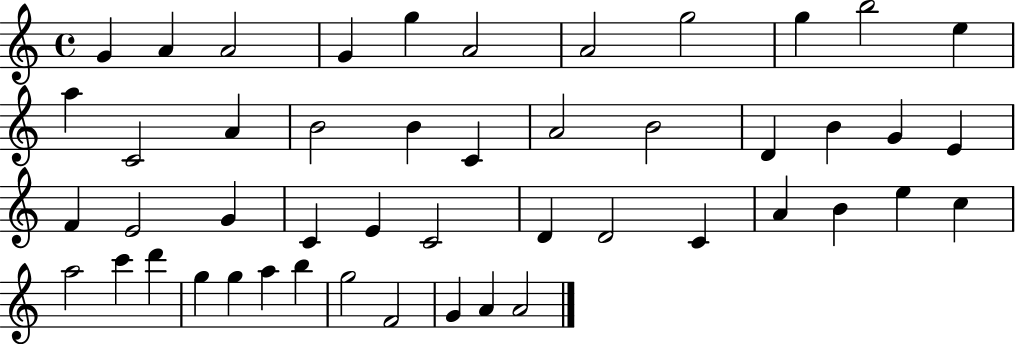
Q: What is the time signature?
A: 4/4